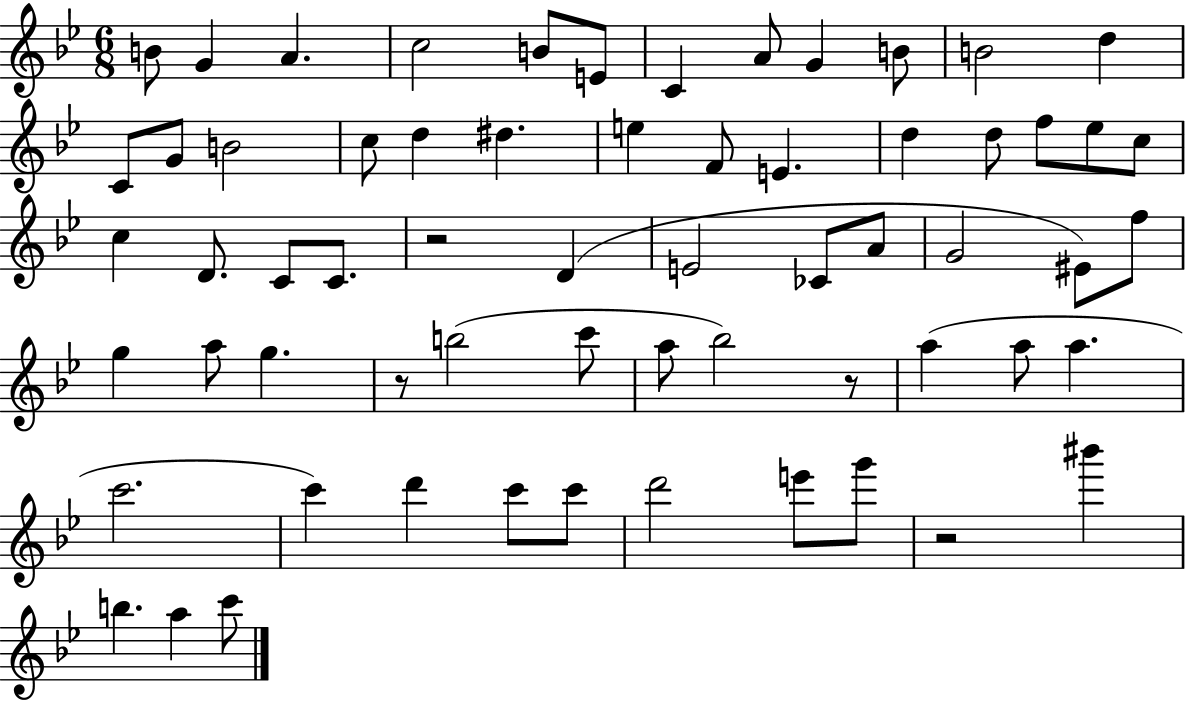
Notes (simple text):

B4/e G4/q A4/q. C5/h B4/e E4/e C4/q A4/e G4/q B4/e B4/h D5/q C4/e G4/e B4/h C5/e D5/q D#5/q. E5/q F4/e E4/q. D5/q D5/e F5/e Eb5/e C5/e C5/q D4/e. C4/e C4/e. R/h D4/q E4/h Cb4/e A4/e G4/h E#4/e F5/e G5/q A5/e G5/q. R/e B5/h C6/e A5/e Bb5/h R/e A5/q A5/e A5/q. C6/h. C6/q D6/q C6/e C6/e D6/h E6/e G6/e R/h B#6/q B5/q. A5/q C6/e